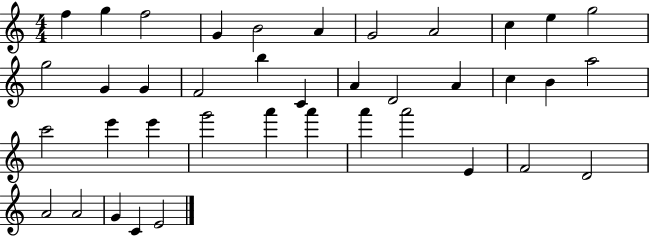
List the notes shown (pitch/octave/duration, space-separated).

F5/q G5/q F5/h G4/q B4/h A4/q G4/h A4/h C5/q E5/q G5/h G5/h G4/q G4/q F4/h B5/q C4/q A4/q D4/h A4/q C5/q B4/q A5/h C6/h E6/q E6/q G6/h A6/q A6/q A6/q A6/h E4/q F4/h D4/h A4/h A4/h G4/q C4/q E4/h